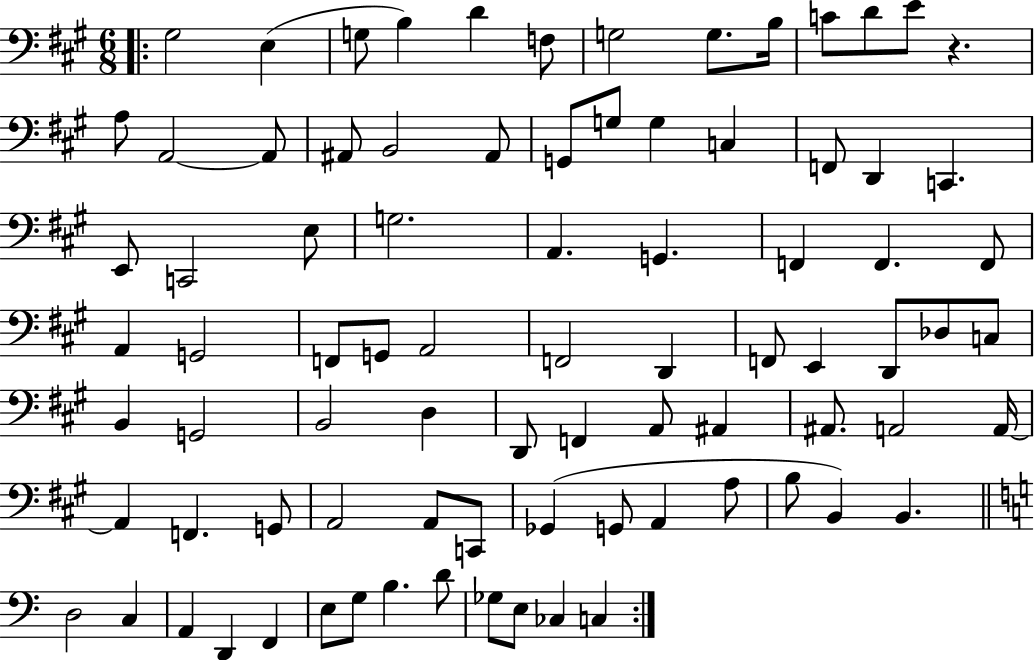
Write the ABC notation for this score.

X:1
T:
M:6/8
L:1/8
K:A clef=bass
|: G,4 (E,2 | =G, B,2) D2 =F, | =G,4 =G,3/2 B,/2 | =C D E z3 |
A, A,,4- A,, | ^A,, B,,4 ^A,, | =G,, =G, =G,2 =C,2 | =F,, D,,2 =C,,3 |
E,, =C,,4 E, | =G,6 | A,,3 =G,,3 | =F,,2 =F,,3 =F,, |
A,,2 =G,,4 | =F,, =G,, A,,4 | =F,,4 D,,2 | =F,, E,,2 D,, _D, =C, |
B,,2 =G,,4 | B,,4 D,2 | D,, =F,,2 A,, ^A,,2 | ^A,,3/2 =A,,4 =A,,/2- |
A,,2 =F,,3 =G,, | A,,4 A,, =C,, | (_G,,2 =G,, A,,2 A, | B, B,,2) B,,3 ||
K:Am clef=bass
D,4 C,2 | A,,2 D,,2 F,,2 | E, G, B,3 D | _G, E, _C,2 =C,2 :|